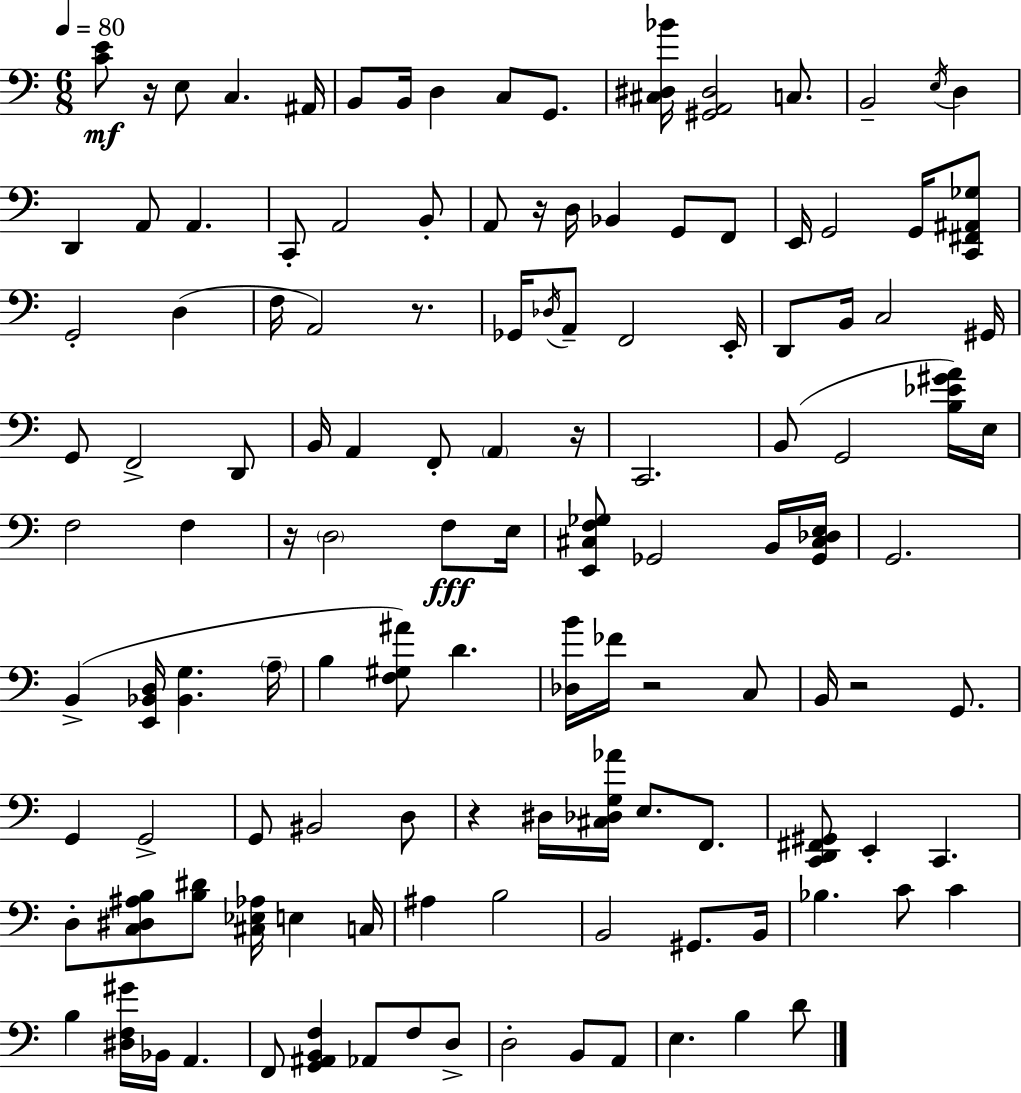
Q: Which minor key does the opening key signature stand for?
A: A minor